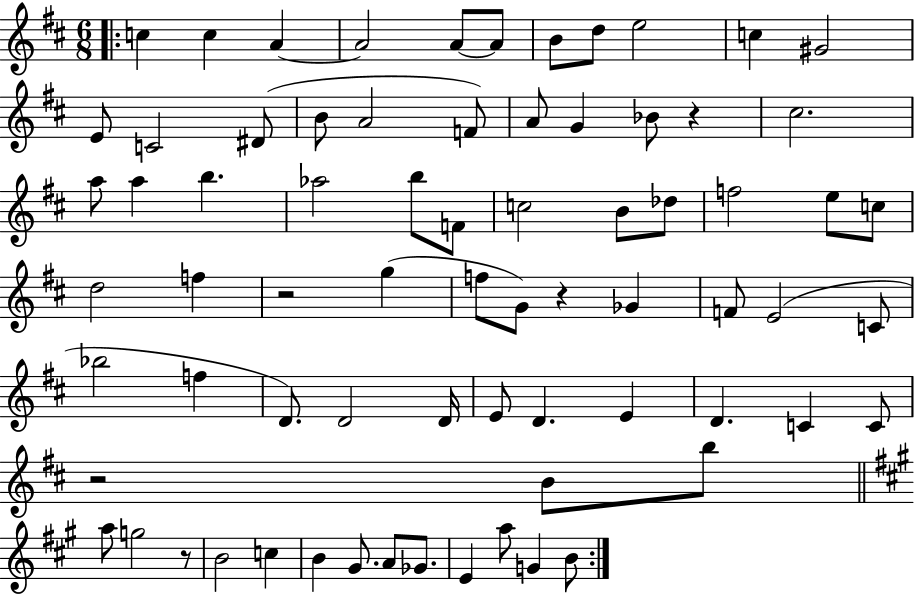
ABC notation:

X:1
T:
M:6/8
L:1/8
K:D
|: =c2 =c2 A2- | A4 A- A | B d e4 | =c2 ^G4 |
E =C4 (^D | B A4 =F) | A G2 _B z2 | c6 |
a a2 b3 | _a4 b =F | =c4 B _d | =f4 e =c |
d4 =f2 | z4 (g2 | =f G) z2 _G2 | =F (E4 =C |
_b4 =f2 | D3/2) D4 D/2 | E D3 E2 | D3 =C2 =C |
z4 B b ||
K:A
a =g4 z | B4 =c2 | B2 G3/2 A _G3/2 | E2 a =G2 B :|